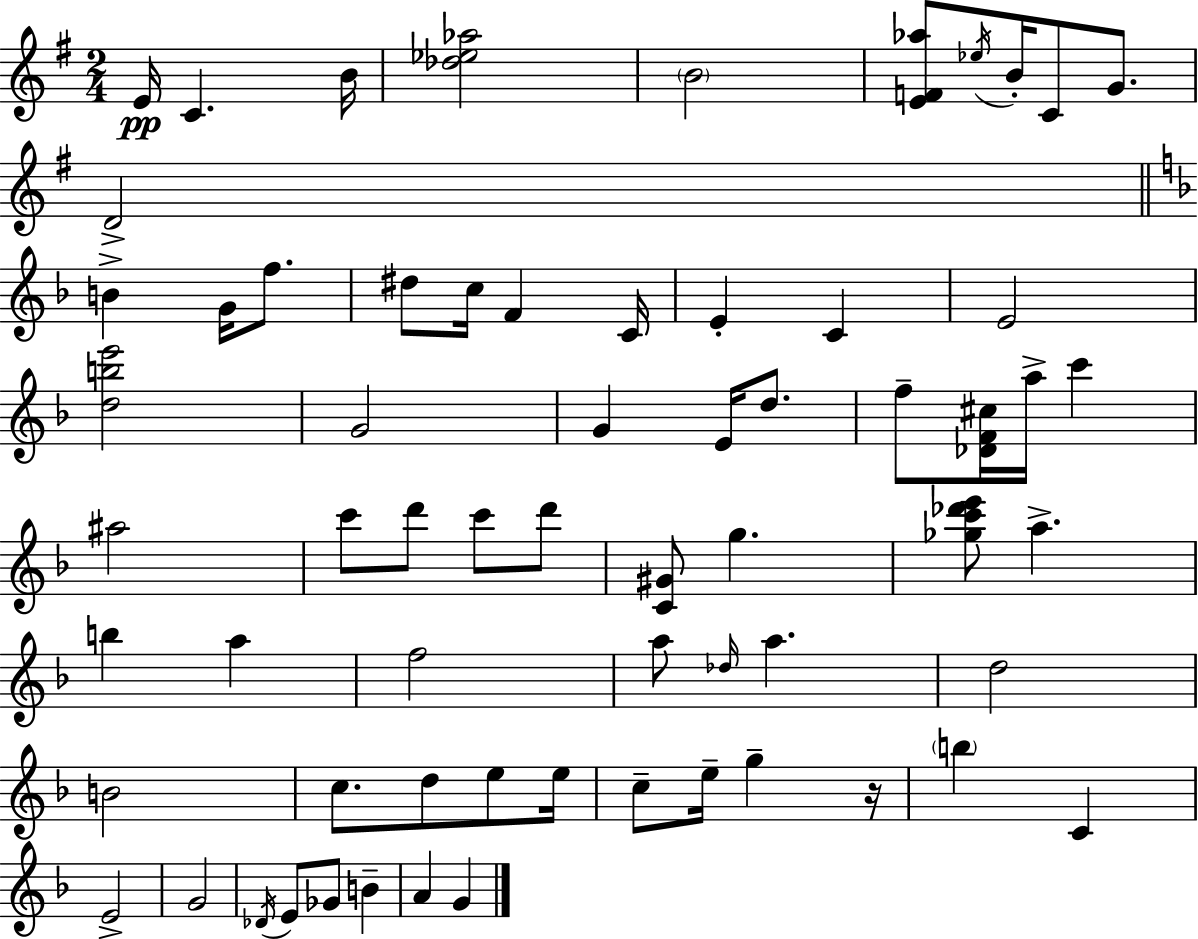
E4/s C4/q. B4/s [Db5,Eb5,Ab5]/h B4/h [E4,F4,Ab5]/e {Eb5/s} B4/s C4/e G4/e. D4/h B4/q G4/s F5/e. D#5/e C5/s F4/q C4/s E4/q C4/q E4/h [D5,B5,E6]/h G4/h G4/q E4/s D5/e. F5/e [Db4,F4,C#5]/s A5/s C6/q A#5/h C6/e D6/e C6/e D6/e [C4,G#4]/e G5/q. [Gb5,C6,Db6,E6]/e A5/q. B5/q A5/q F5/h A5/e {Db5/s} A5/q. D5/h B4/h C5/e. D5/e E5/e E5/s C5/e E5/s G5/q R/s B5/q C4/q E4/h G4/h {Db4/s} E4/e Gb4/e B4/q A4/q G4/q